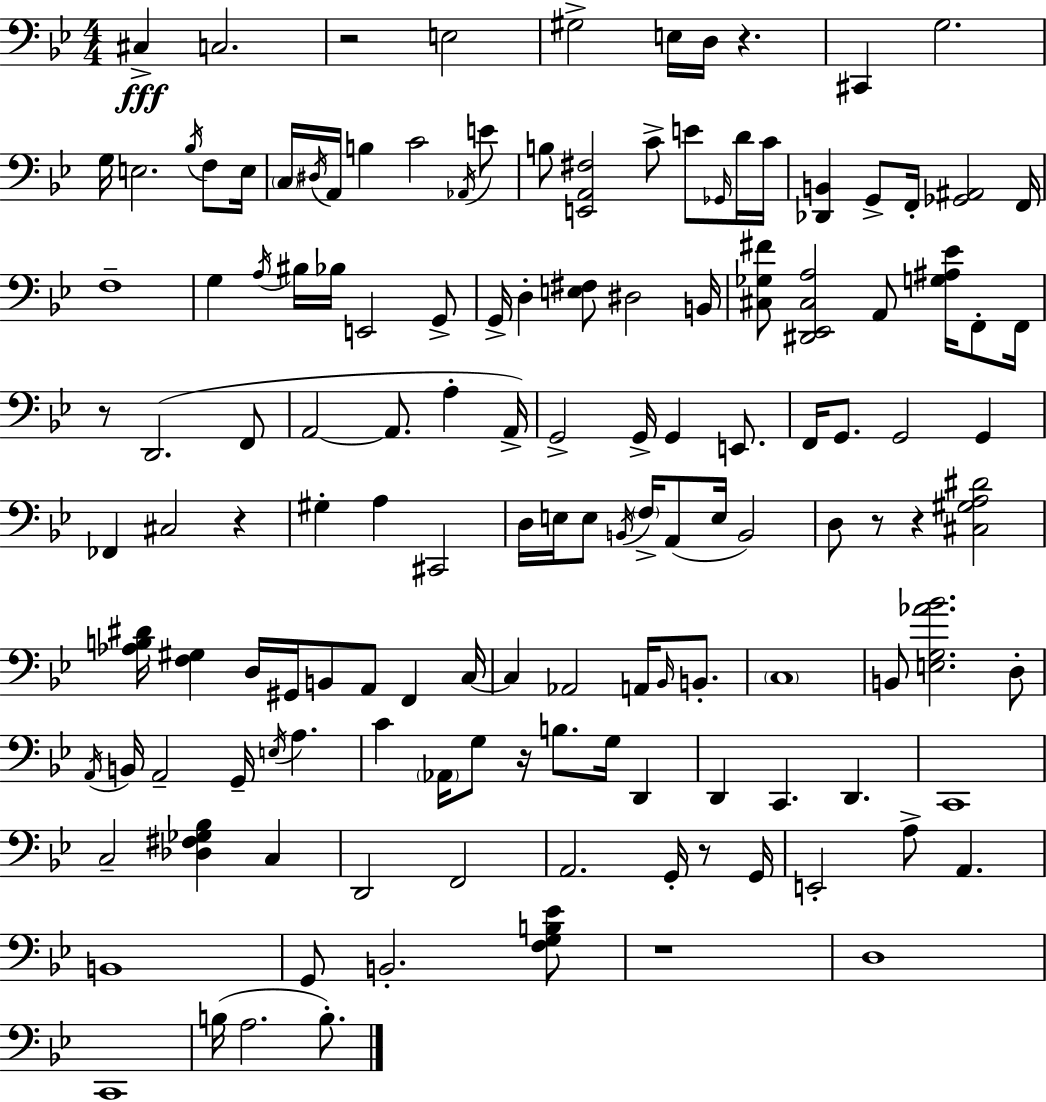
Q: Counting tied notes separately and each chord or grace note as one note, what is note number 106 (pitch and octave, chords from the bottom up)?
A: B3